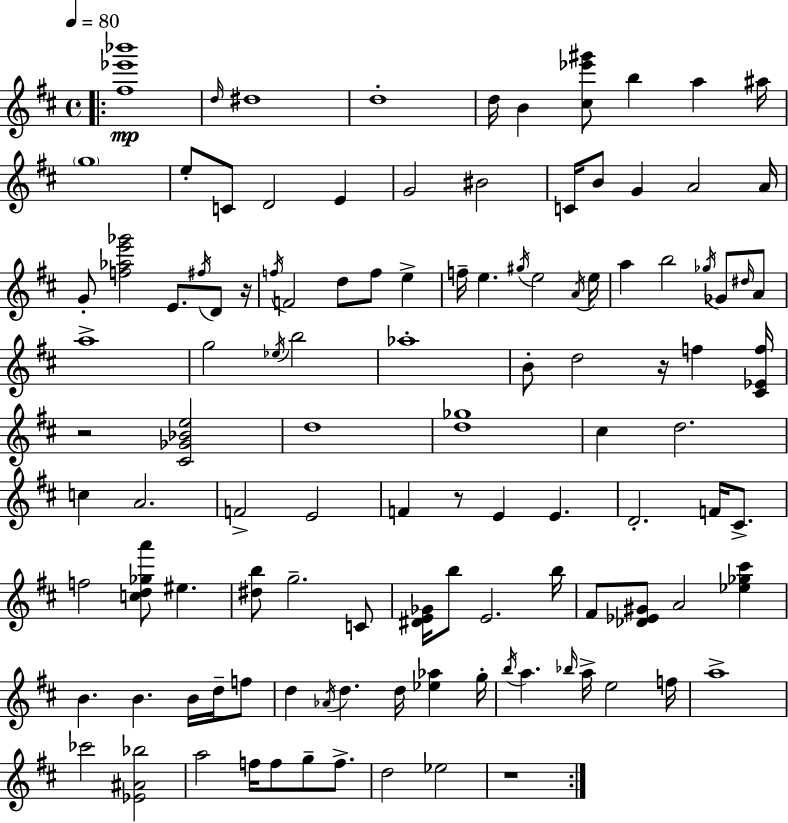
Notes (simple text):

[F#5,Eb6,Bb6]/w {D5/s} D#5/w D5/w D5/s B4/q [C#5,Eb6,G#6]/e B5/q A5/q A#5/s G5/w E5/e C4/e D4/h E4/q G4/h B#4/h C4/s B4/e G4/q A4/h A4/s G4/e [F5,Ab5,E6,Gb6]/h E4/e. {F#5/s} D4/e R/s {F5/s} F4/h D5/e F5/e E5/q F5/s E5/q. {G#5/s} E5/h {A4/s} E5/s A5/q B5/h {Gb5/s} Gb4/e {D#5/s} A4/e A5/w G5/h {Eb5/s} B5/h Ab5/w B4/e D5/h R/s F5/q [C#4,Eb4,F5]/s R/h [C#4,Gb4,Bb4,E5]/h D5/w [D5,Gb5]/w C#5/q D5/h. C5/q A4/h. F4/h E4/h F4/q R/e E4/q E4/q. D4/h. F4/s C#4/e. F5/h [C5,D5,Gb5,A6]/e E#5/q. [D#5,B5]/e G5/h. C4/e [D#4,E4,Gb4]/s B5/e E4/h. B5/s F#4/e [Db4,Eb4,G#4]/e A4/h [Eb5,Gb5,C#6]/q B4/q. B4/q. B4/s D5/s F5/e D5/q {Ab4/s} D5/q. D5/s [Eb5,Ab5]/q G5/s {B5/s} A5/q. {Bb5/s} A5/s E5/h F5/s A5/w Cb6/h [Eb4,A#4,Bb5]/h A5/h F5/s F5/e G5/e F5/e. D5/h Eb5/h R/w